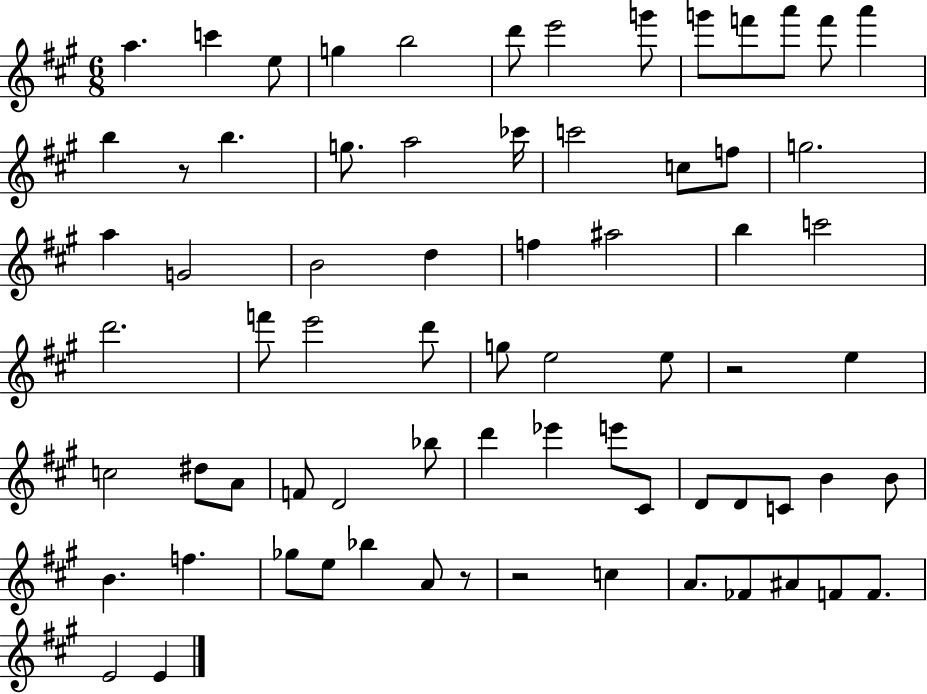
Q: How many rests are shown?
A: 4